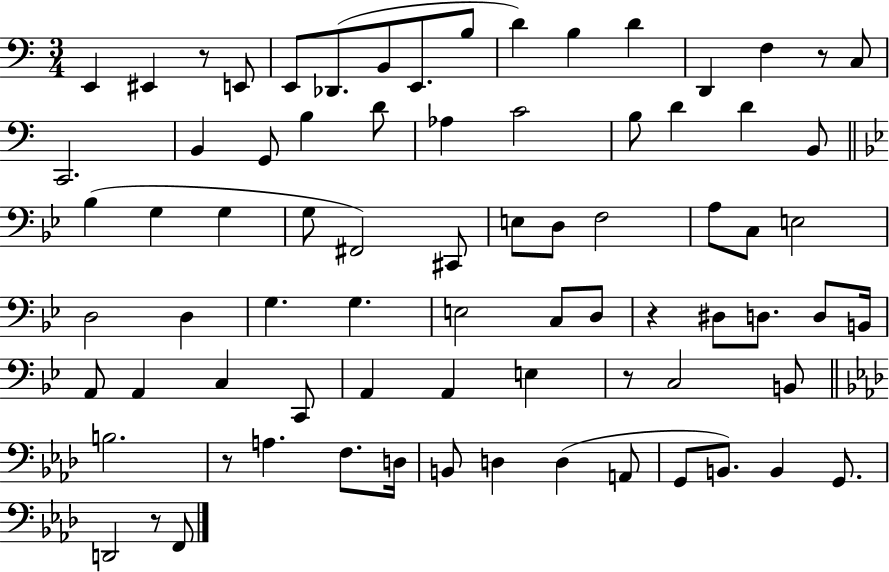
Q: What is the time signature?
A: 3/4